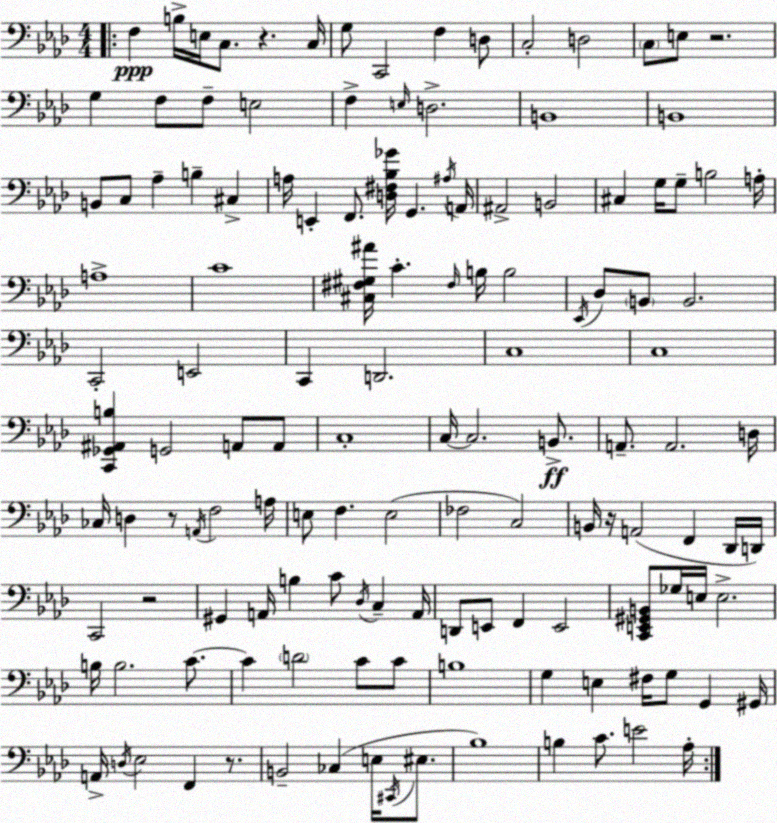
X:1
T:
M:4/4
L:1/8
K:Fm clef=bass
|: !ppp!F,2 !accent!=B,/2 =E,/2 C,3/2 z3 C,/2 | G, C,,4 F,2 =D, | .C,4 =D,4 | C, =E, z6 |
G,2 F, !tenuto!F, =E,4 | !accent!F,2 {=E,/2} !accent!=D,6 | =B,,8 | =B,,8 |
=B,, C, !tenuto!A,2 !tenuto!=B,2 !accent!^C,2 | =A,/2 .=E,,2 F,,3/2 [=D,^F,B,_G]/2 =G,,3 {/^A,/2} =A,,/2 | !accent!^A,,4 =B,,4 | ^C,2 G,/2 !tenuto!G, =B,4 .=A,/2 |
!accent!=A,8 | C8 | [^C,^F,^G,^A]/2 .=C3 {^F,/2} =B,/2 =B,4 | {/E,,/2} D, =B,, =B,,6 |
.C,,4 =E,,4 | C,,2 =D,,6 | C,8 | C,8 |
[C,,_G,,^A,,=B,]2 =G,,4 =A,, =A,, | .C,8 | C,/2- C,6 !ff!!accent!=B,,3/2 | !tenuto!=A,,3/2 =A,,6 =D,/2 |
_C,/2 =D,2 z {/=A,,/2} F,4 =A,/2 | =E, F,3 (=E,4 | _F,4 C,4) | =B,,/2 z/2 (=A,,4 F,,2 D,,/2 =D,,/2) |
C,,4 z4 | ^G,,2 =A,,/2 =B,2 C {/D,/2} !tenuto!C,2 =A,,/2 | =D,, =E,, F,,2 =E,,4 | [C,,=E,,^G,,=B,,] _G,/2 =E,/2 !accent!=E,6 |
=B,/2 =B,6 C3/2- | C2 =D4 C C | =B,8 | G,2 =E,2 ^F,/2 G, G,,2 ^G,,/2 |
!accent!=A,,/2 {/=D,/2} E,4 F,,2 z3/2 | !tenuto!=B,,4 (_C,2 =E,/2 {/^C,,/2} ^E,3/2 | B,8) | =B,2 C3/2 =E4 .A,/2 :|